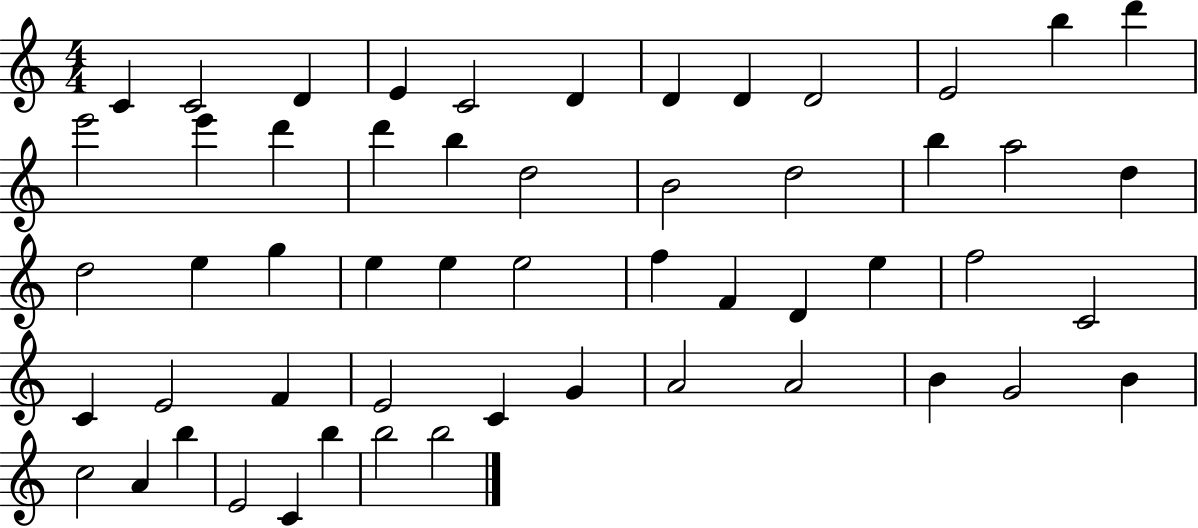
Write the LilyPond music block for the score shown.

{
  \clef treble
  \numericTimeSignature
  \time 4/4
  \key c \major
  c'4 c'2 d'4 | e'4 c'2 d'4 | d'4 d'4 d'2 | e'2 b''4 d'''4 | \break e'''2 e'''4 d'''4 | d'''4 b''4 d''2 | b'2 d''2 | b''4 a''2 d''4 | \break d''2 e''4 g''4 | e''4 e''4 e''2 | f''4 f'4 d'4 e''4 | f''2 c'2 | \break c'4 e'2 f'4 | e'2 c'4 g'4 | a'2 a'2 | b'4 g'2 b'4 | \break c''2 a'4 b''4 | e'2 c'4 b''4 | b''2 b''2 | \bar "|."
}